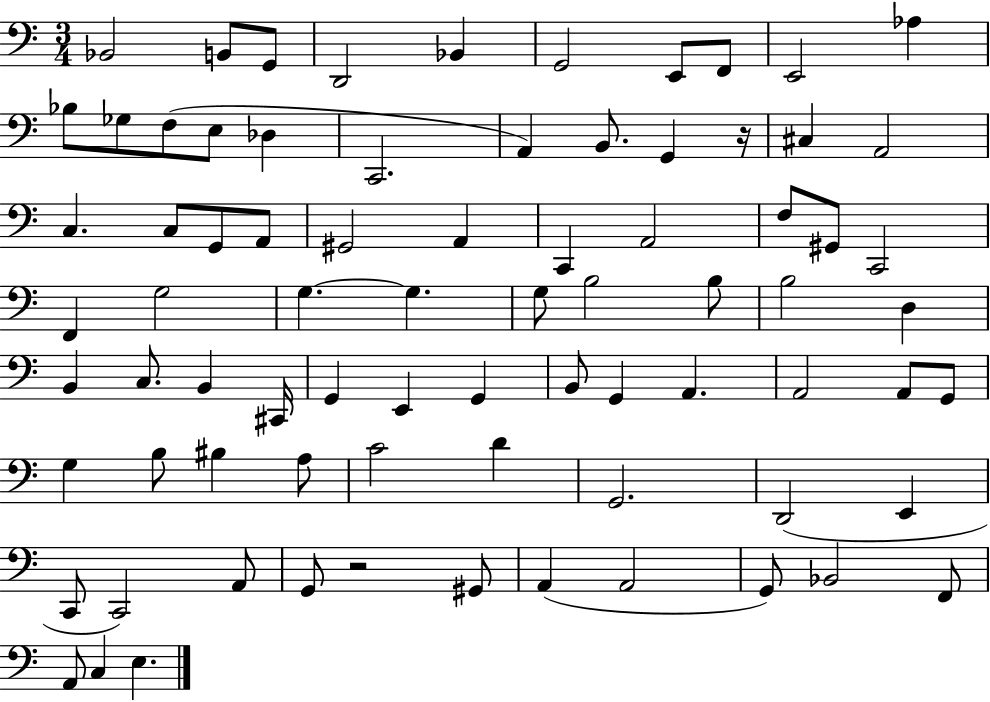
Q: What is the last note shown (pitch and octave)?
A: E3